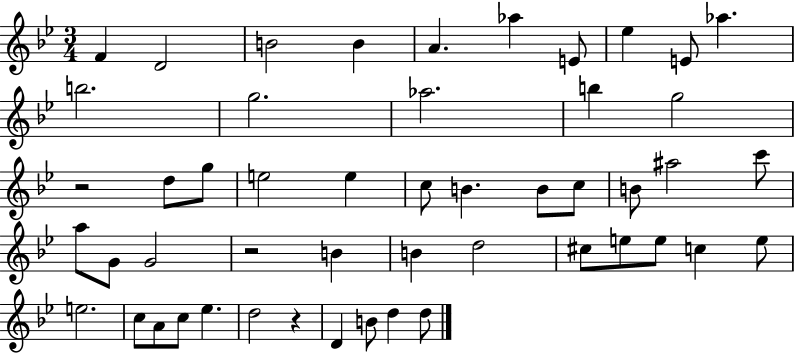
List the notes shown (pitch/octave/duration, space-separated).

F4/q D4/h B4/h B4/q A4/q. Ab5/q E4/e Eb5/q E4/e Ab5/q. B5/h. G5/h. Ab5/h. B5/q G5/h R/h D5/e G5/e E5/h E5/q C5/e B4/q. B4/e C5/e B4/e A#5/h C6/e A5/e G4/e G4/h R/h B4/q B4/q D5/h C#5/e E5/e E5/e C5/q E5/e E5/h. C5/e A4/e C5/e Eb5/q. D5/h R/q D4/q B4/e D5/q D5/e